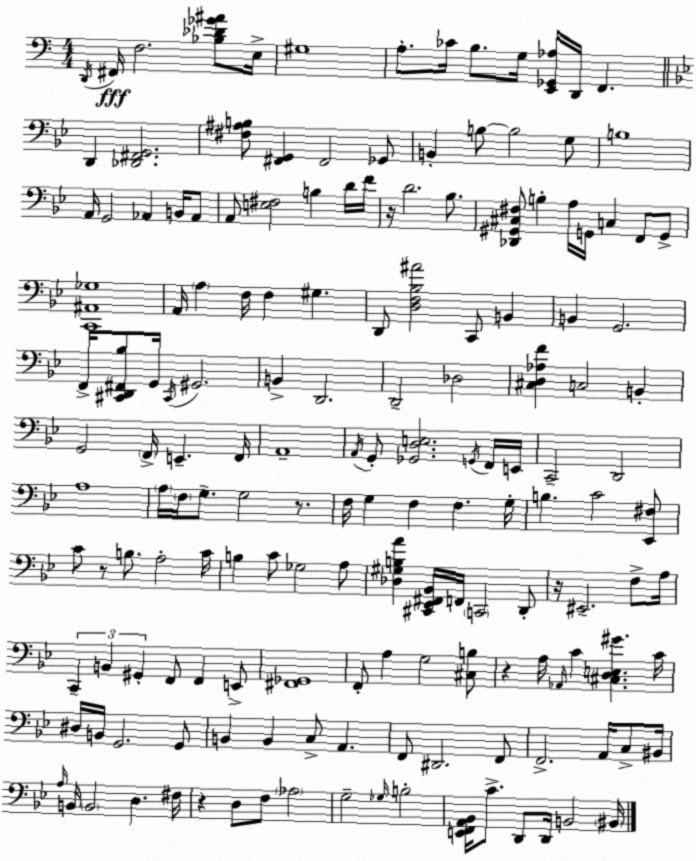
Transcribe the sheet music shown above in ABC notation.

X:1
T:
M:4/4
L:1/8
K:C clef=bass
{/D,,/2} !fff!^F,,/2 =F,6 [_B,_D_G^A] !accent!E,/2 | ^G,8 | .A,3/2 _C/2 B,3/2 G,/2 [E,,_G,,_A,]/2 D,,/2 F,,3 ||
K:Bb clef=bass
D,,2 [_D,,^F,,G,,]6 | [^F,^A,=B,] [^F,,G,,]2 ^F,,4 _G,, | .=B,,2 =B,- =B,4 G, | =B,8 |
A,,/2 G,,4 _A,,2 =B,,/2 _A,, | A,, [=E,^F,]4 =B,2 D/2 =F/2 | z/2 D6 B,3/2 | [_D,,^G,,^C,^F,] .=B,2 A,/2 =G,,/2 =C,2 =F,, !accent!=G,, |
[C,,^A,,_G,]8 | A,,/2 A,2 F,/2 F,2 ^G,3 | D,, [D,F,B,^A]4 C,, =B,,2 | =B,,2 G,,6 |
!accent!F,,/2 [^C,,D,,^F,,B,] G,,/2 {/^C,,/2} ^G,,6 | !accent!=B,,2 D,,6 | !tenuto!D,,4 _D,4 | [^C,D,_A,F]2 =C,4 .=B,,2 |
G,,4 !accent!F,,/2 !tenuto!=E,,3 F,,/2 | !tenuto!A,,8 | {/A,,/2} .G,, [_G,,D,=E,]6 {/=G,,/2} F,,/2 =E,,/2 | !tenuto!C,,4 D,,4 |
A,8 | A,/2 F,/2 !tenuto!G,3/2 G,4 z3/2 | F,/2 G,2 F,2 F,3 .G,/2 | =B,3 C4 [E,,^F,] |
C z =B,3/2 .A,4 C/2 | =B,2 C _G,4 A, | [_D,^G,=B,A]2 [^C,,E,,^F,,_B,,]/2 =F,,/2 =C,,4 .=D,, | z/2 !tenuto!^E,,6 !accent!F, A,/2 |
(3!tenuto!C,,2 =B,,2 .^G,,2 F,, F,,2 !accent!=E,, | [^F,,_G,,]8 | .F,, A,2 G,4 [^C,=B,] | z2 A,/2 {_A,,/2} C2 [^C,D,=E,^G]3 =C/2 |
^D,/2 =B,,/2 G,,6 G,, | =B,,2 =B,,2 !accent!C, A,,3 | F,, ^D,,6 F,, | !accent!F,,6 A,,/2 !accent!C, ^B,,/2 |
{A,/2} =B,,/2 =B,,4 D,3 ^F,/2 | z2 D, F, _A,4 | !tenuto!G,4 {_G,/2} .=B,4 | [=E,,F,,A,,B,,]/2 !accent!C3/2 D,, D,,/2 =B,,4 ^B,,/2 |]